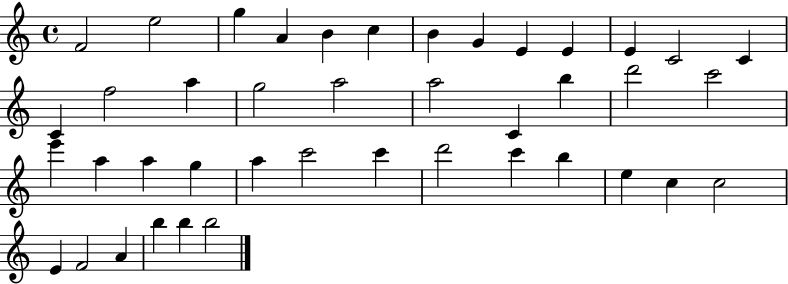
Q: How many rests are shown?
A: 0